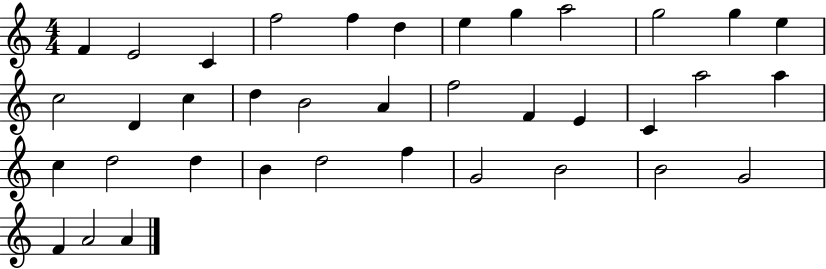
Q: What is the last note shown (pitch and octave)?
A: A4